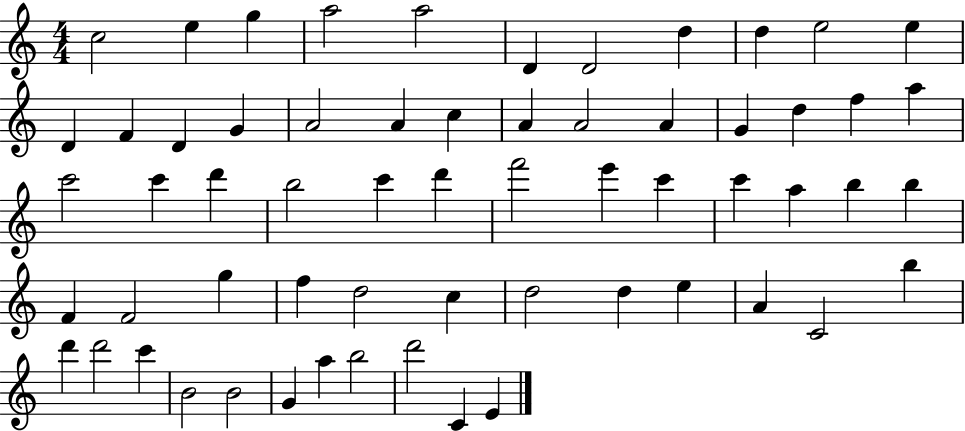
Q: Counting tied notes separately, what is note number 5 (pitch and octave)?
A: A5